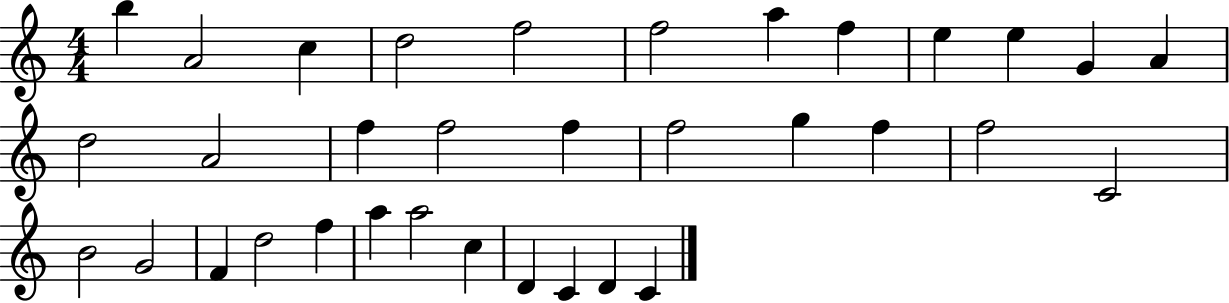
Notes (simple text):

B5/q A4/h C5/q D5/h F5/h F5/h A5/q F5/q E5/q E5/q G4/q A4/q D5/h A4/h F5/q F5/h F5/q F5/h G5/q F5/q F5/h C4/h B4/h G4/h F4/q D5/h F5/q A5/q A5/h C5/q D4/q C4/q D4/q C4/q